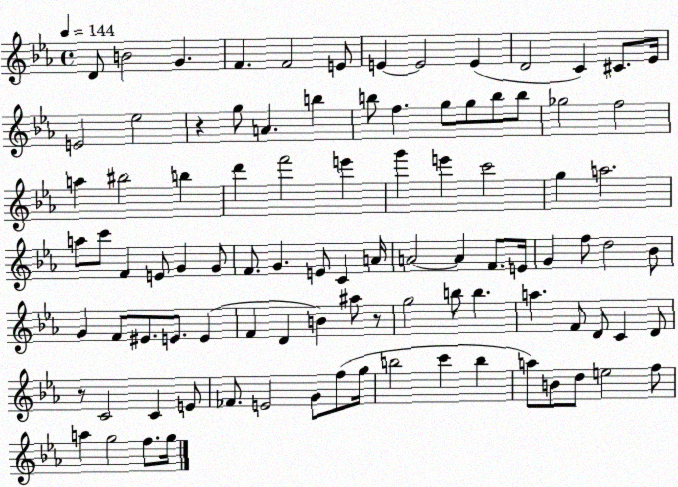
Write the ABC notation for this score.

X:1
T:
M:C
L:1/8
Q:1/4=144
K:Eb
D =B4 G3 | F3 F4 =E | =E2- =E4 (=E2 | D4 C2) ^C3/2 E/2 |
=E4 _e4 | z2 g =A3 =b2 | =b f3 g g =b =b | _g4 f4 |
=a2 ^b4 =b2 | d'2 f'4 =e'2 | g'2 =e'2 c'4 | g2 =a6 |
=a c' F2 =E G2 G | F3/2 G3 =E C2 =A/2 | =A4- =A2 F3/2 =E/2 | G2 f d4 B |
G2 F ^E3/2 =E3/2 (=E2 | F2 D2 =B2) ^a z | g4 =b =b3 | =a3 F D C2 D |
z C4 C2 =E | _F3/2 =E4 G (=f g/2 | =b4 c'2 =b2 | =a) =B d =e4 f |
=a2 g4 f3/2 g/2 |]